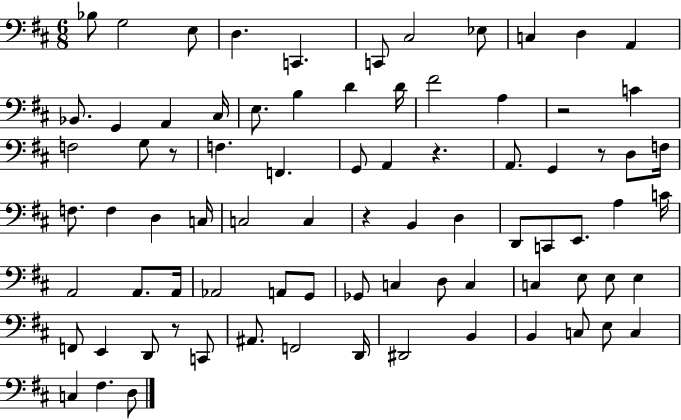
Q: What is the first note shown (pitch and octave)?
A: Bb3